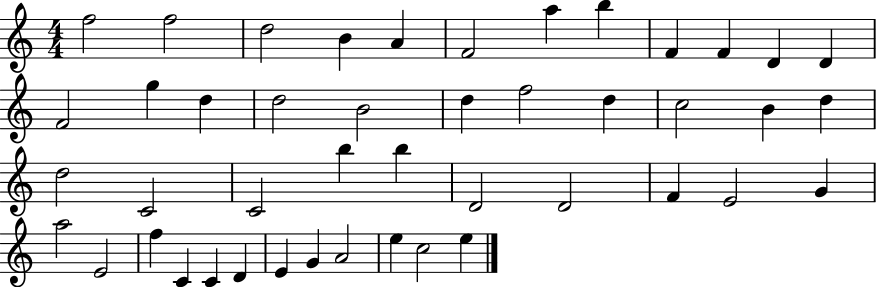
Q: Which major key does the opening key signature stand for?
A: C major